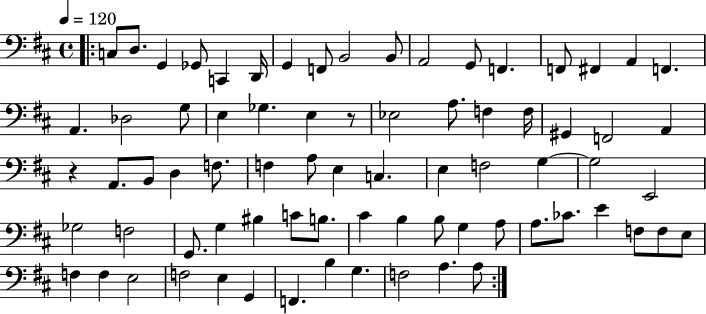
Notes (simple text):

C3/e D3/e. G2/q Gb2/e C2/q D2/s G2/q F2/e B2/h B2/e A2/h G2/e F2/q. F2/e F#2/q A2/q F2/q. A2/q. Db3/h G3/e E3/q Gb3/q. E3/q R/e Eb3/h A3/e. F3/q F3/s G#2/q F2/h A2/q R/q A2/e. B2/e D3/q F3/e. F3/q A3/e E3/q C3/q. E3/q F3/h G3/q G3/h E2/h Gb3/h F3/h G2/e. G3/q B#3/q C4/e B3/e. C#4/q B3/q B3/e G3/q A3/e A3/e. Cb4/e. E4/q F3/e F3/e E3/e F3/q F3/q E3/h F3/h E3/q G2/q F2/q. B3/q G3/q. F3/h A3/q. A3/e